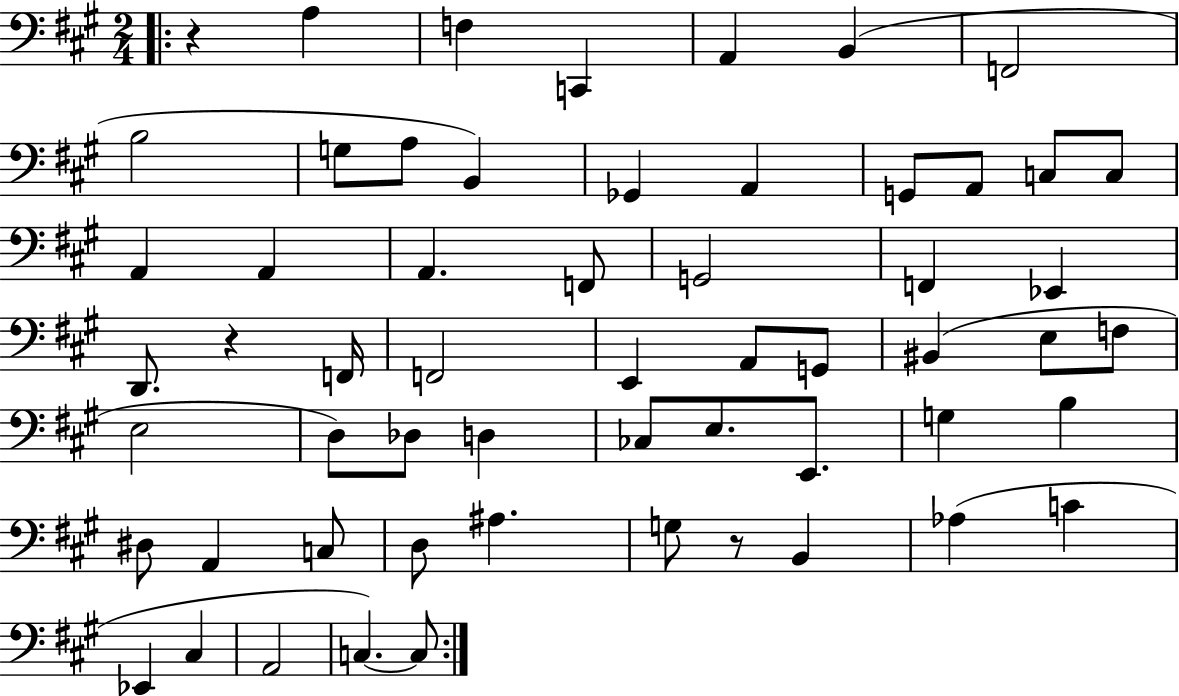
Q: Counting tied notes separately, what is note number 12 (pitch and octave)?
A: A2